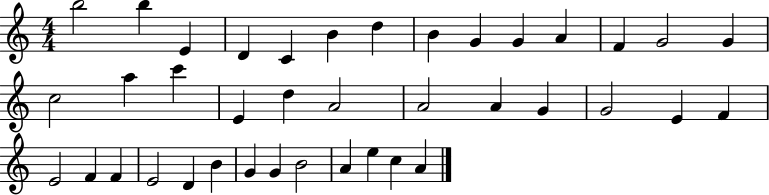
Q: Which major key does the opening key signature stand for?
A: C major